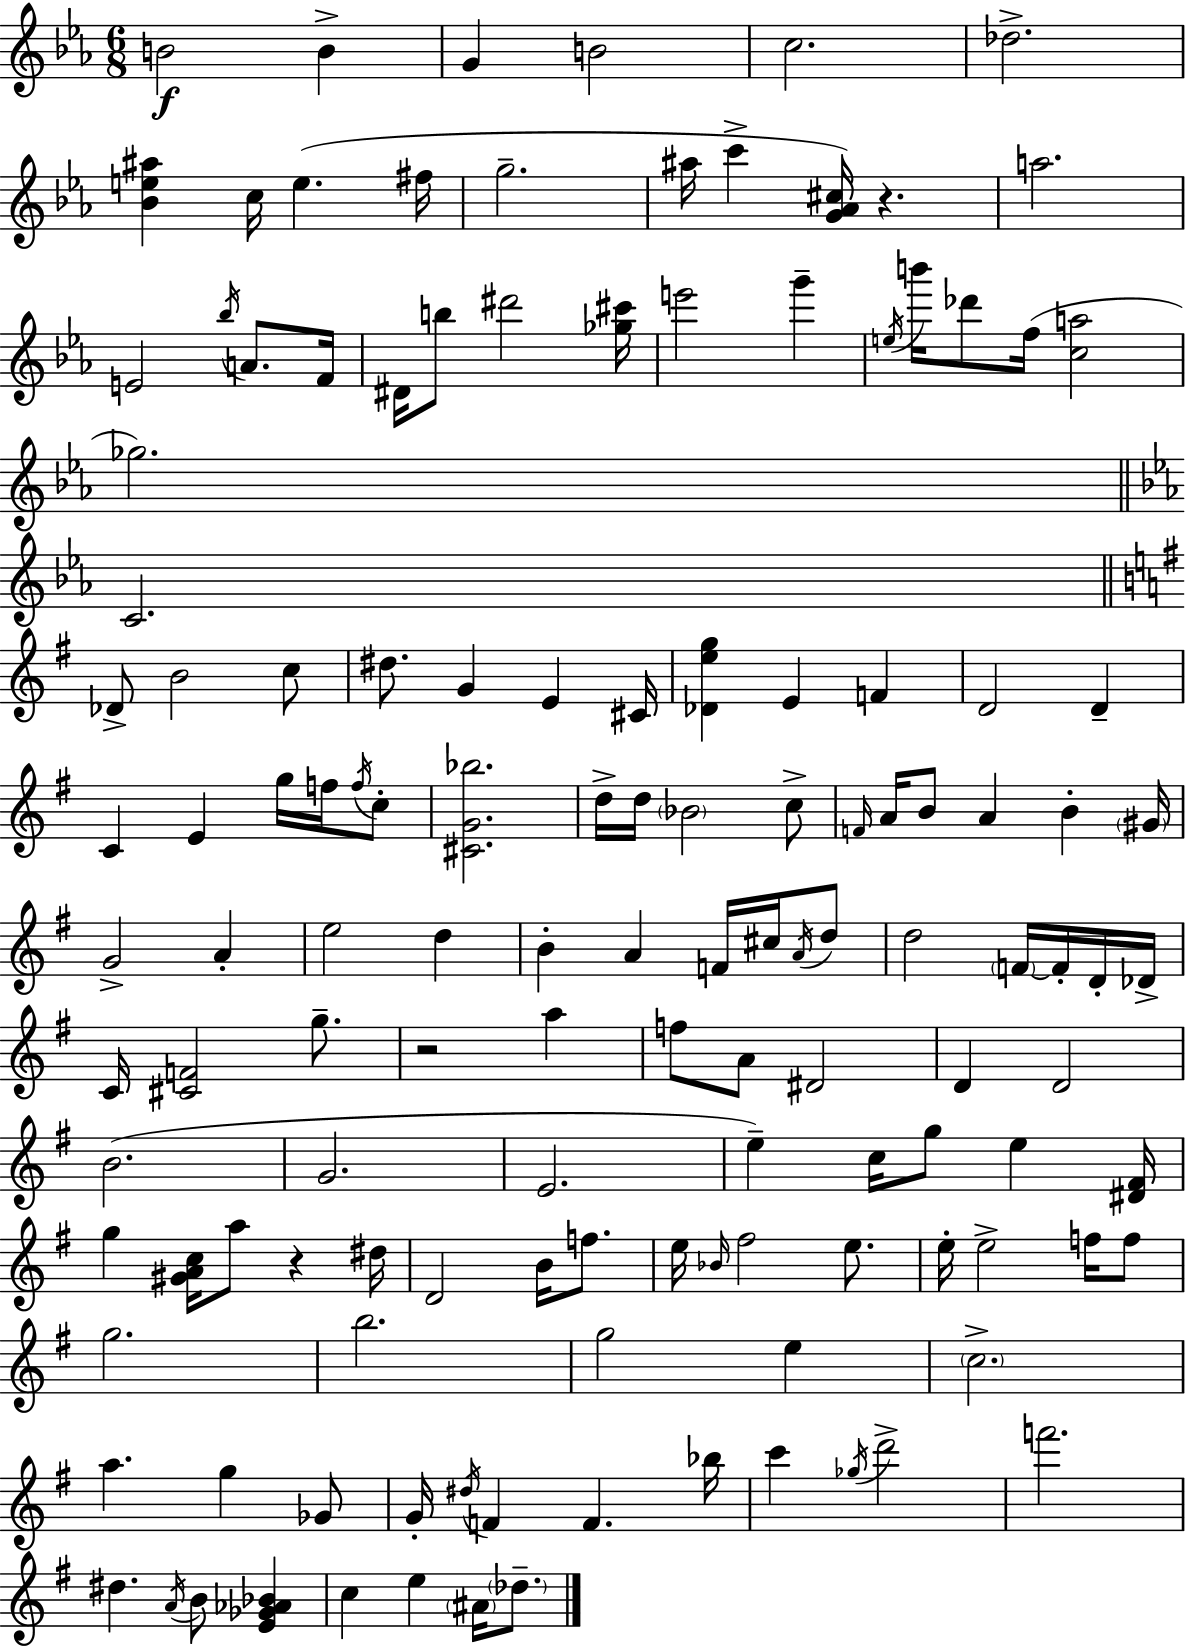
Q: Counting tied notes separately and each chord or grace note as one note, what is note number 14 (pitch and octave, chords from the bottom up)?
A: [G4,Ab4,C#5]